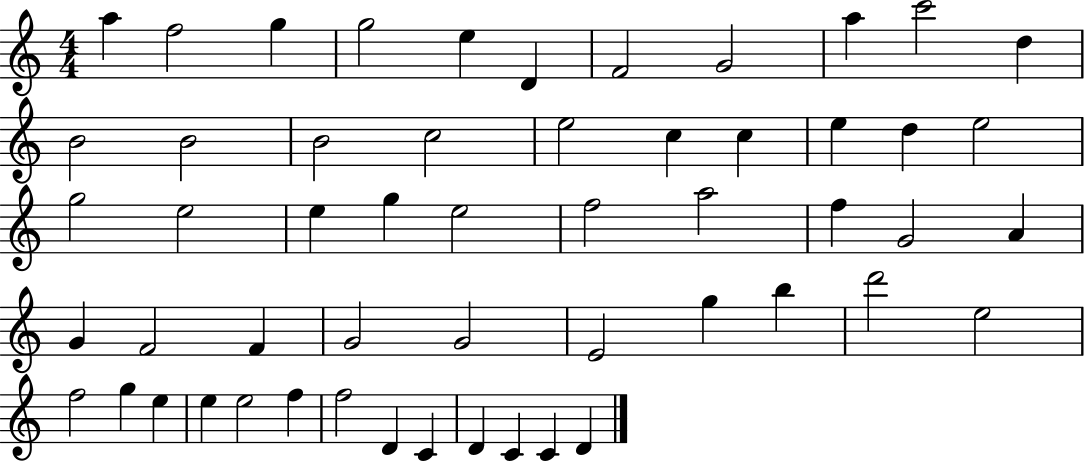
A5/q F5/h G5/q G5/h E5/q D4/q F4/h G4/h A5/q C6/h D5/q B4/h B4/h B4/h C5/h E5/h C5/q C5/q E5/q D5/q E5/h G5/h E5/h E5/q G5/q E5/h F5/h A5/h F5/q G4/h A4/q G4/q F4/h F4/q G4/h G4/h E4/h G5/q B5/q D6/h E5/h F5/h G5/q E5/q E5/q E5/h F5/q F5/h D4/q C4/q D4/q C4/q C4/q D4/q